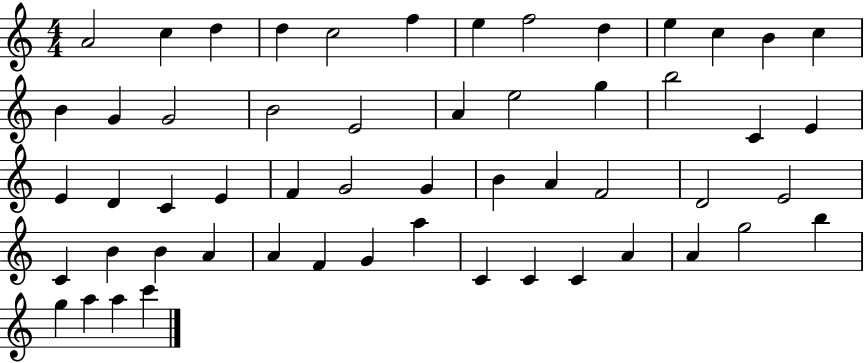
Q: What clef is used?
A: treble